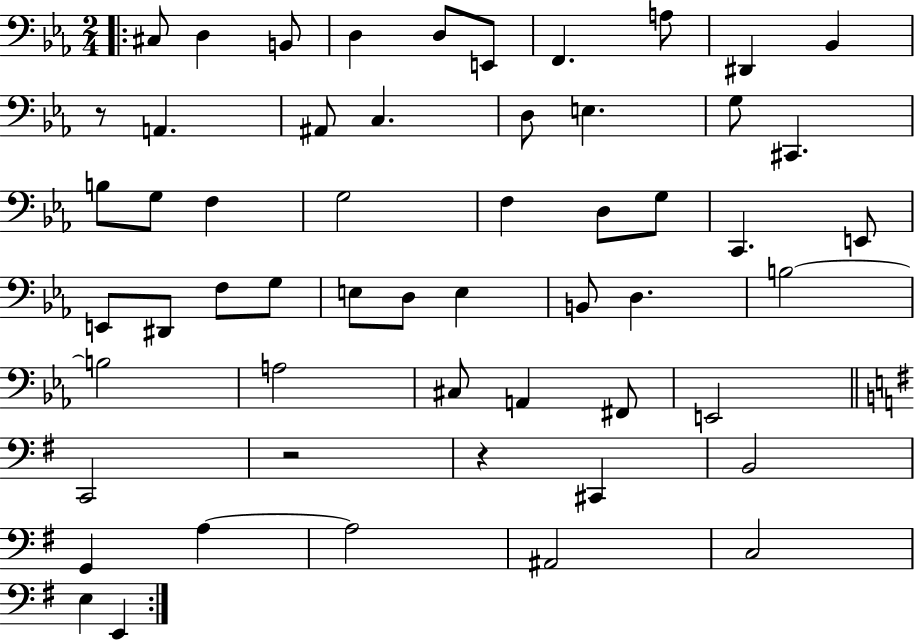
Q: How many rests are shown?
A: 3